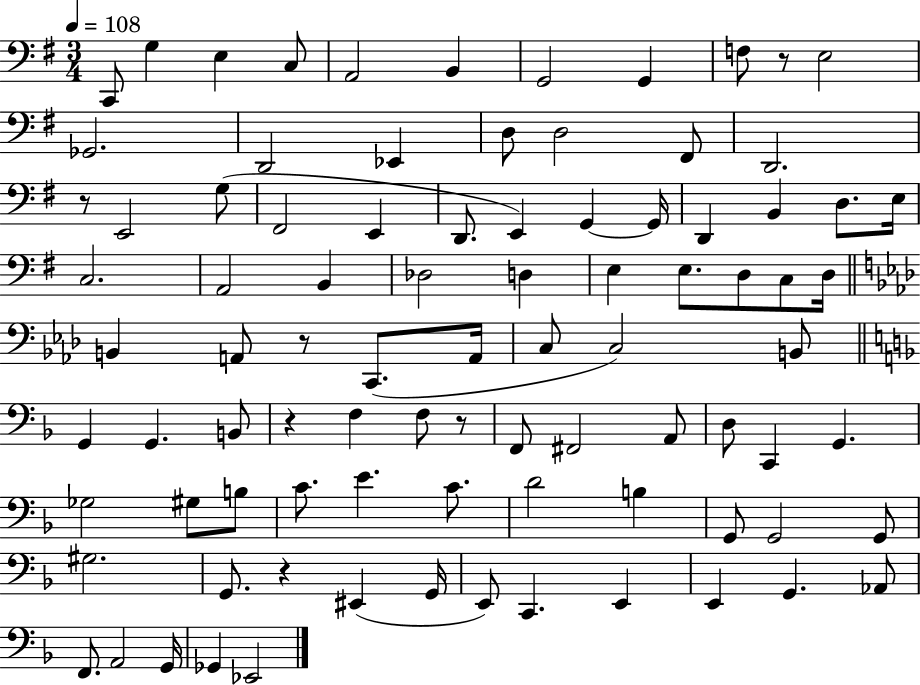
{
  \clef bass
  \numericTimeSignature
  \time 3/4
  \key g \major
  \tempo 4 = 108
  c,8 g4 e4 c8 | a,2 b,4 | g,2 g,4 | f8 r8 e2 | \break ges,2. | d,2 ees,4 | d8 d2 fis,8 | d,2. | \break r8 e,2 g8( | fis,2 e,4 | d,8. e,4) g,4~ g,16 | d,4 b,4 d8. e16 | \break c2. | a,2 b,4 | des2 d4 | e4 e8. d8 c8 d16 | \break \bar "||" \break \key aes \major b,4 a,8 r8 c,8.( a,16 | c8 c2) b,8 | \bar "||" \break \key f \major g,4 g,4. b,8 | r4 f4 f8 r8 | f,8 fis,2 a,8 | d8 c,4 g,4. | \break ges2 gis8 b8 | c'8. e'4. c'8. | d'2 b4 | g,8 g,2 g,8 | \break gis2. | g,8. r4 eis,4( g,16 | e,8) c,4. e,4 | e,4 g,4. aes,8 | \break f,8. a,2 g,16 | ges,4 ees,2 | \bar "|."
}